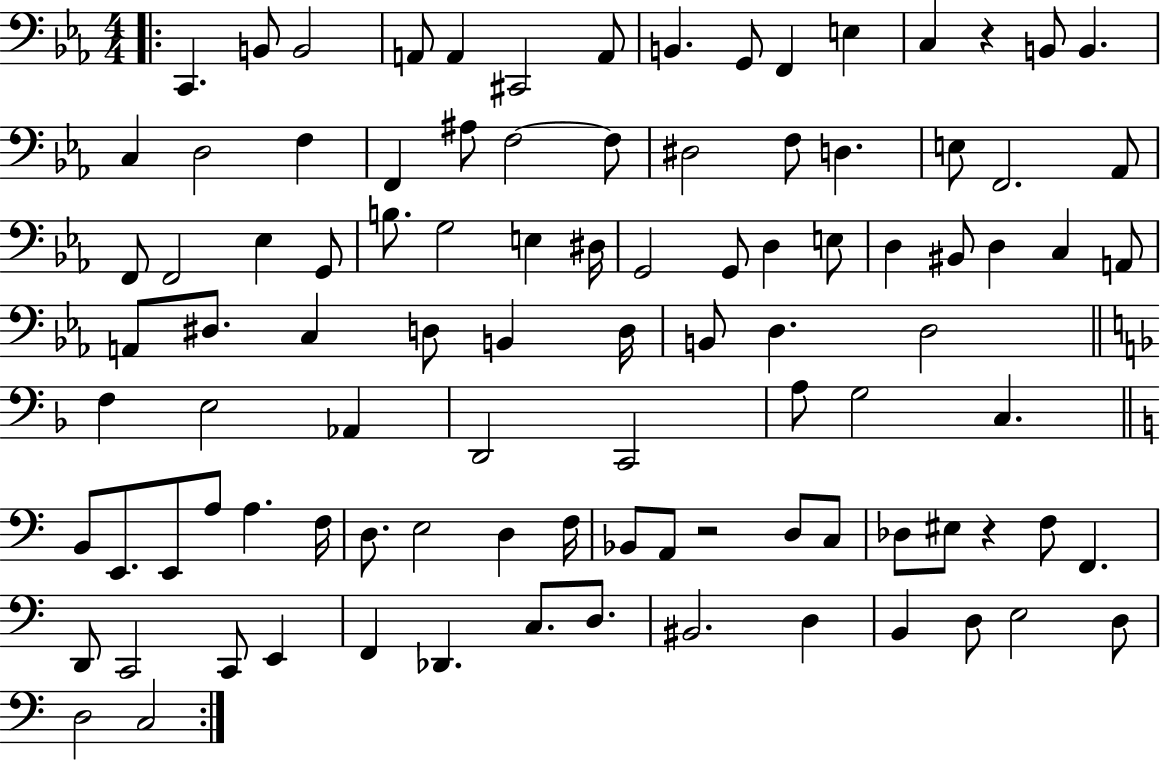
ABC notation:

X:1
T:
M:4/4
L:1/8
K:Eb clef=bass
|: C,,3 =B,, =B,,4 | =A,, =A,,2 ^C,,4 =A,, | =B,,3 G,, F,,2 =E,2 | C,2 z2 =B,, =B,,3 |
C,2 D,4 F,2 | F,,2 ^A, F,4- F, | ^D,4 F, =D,3 | =E, F,,6 A,, |
F,, F,,4 E,2 G,, | =B,3/2 G,4 =E,2 ^D,/2 | G,,4 G,, D,2 =E, | D,2 ^B,, D,2 C,2 =A,, |
=A,, ^D,3/2 C,2 =D, =B,,2 =D,/2 | =B,, D,3 D,4 ||
K:F clef=bass
F,2 E,4 _A,,2 | D,,4 C,,4 | A, G,4 C,3 ||
K:C clef=bass
B,, E,,3/2 E,, A, A,3 F,/2 | D,3/2 E,4 D,2 F,/2 | _B,, A,, z4 D, C, | _D, ^E, z2 F, F,,3 |
D,, C,,4 C,, E,,2 | F,,2 _D,,3 C,3/2 =D,3/2 | ^B,,6 D,2 | B,,2 D, E,4 D, |
D,4 C,4 :|